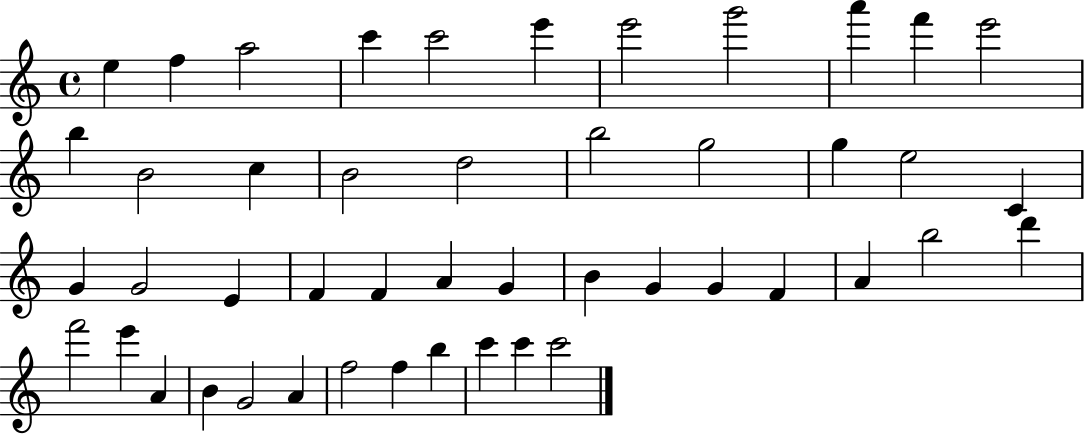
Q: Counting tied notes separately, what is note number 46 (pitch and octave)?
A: C6